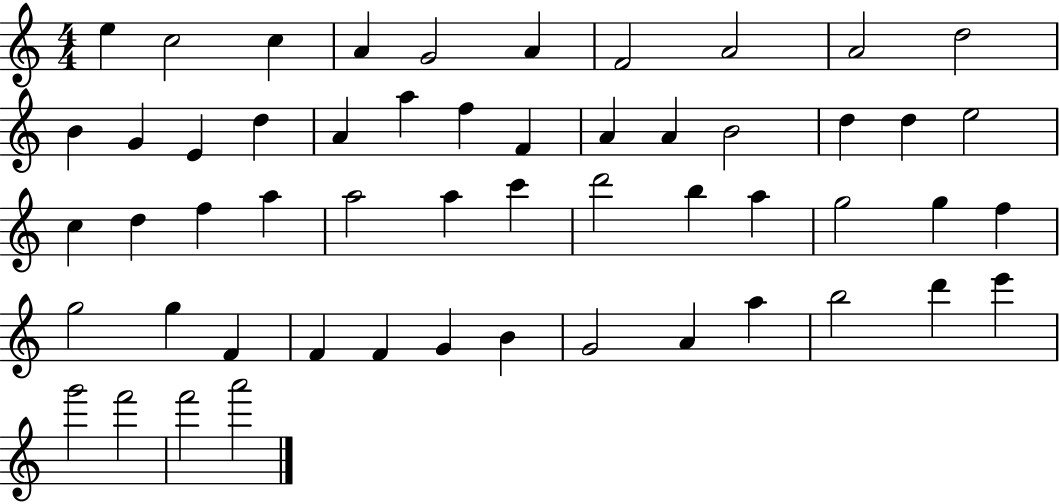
X:1
T:
M:4/4
L:1/8
K:C
e2 c4 c2 | A2 G4 A2 | F4 A4 | A4 d4 |
B2 G2 E2 d2 | A2 a2 f2 F2 | A2 A2 B4 | d2 d2 e4 |
c2 d2 f2 a2 | a4 a2 c'2 | d'4 b2 a2 | g4 g2 f2 |
g4 g2 F2 | F2 F2 G2 B2 | G4 A2 a2 | b4 d'2 e'2 |
g'4 f'4 | f'4 a'4 |]